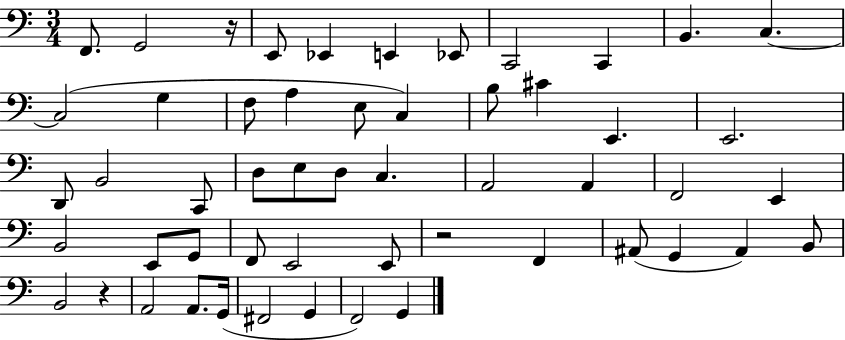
{
  \clef bass
  \numericTimeSignature
  \time 3/4
  \key c \major
  f,8. g,2 r16 | e,8 ees,4 e,4 ees,8 | c,2 c,4 | b,4. c4.~ | \break c2( g4 | f8 a4 e8 c4) | b8 cis'4 e,4. | e,2. | \break d,8 b,2 c,8 | d8 e8 d8 c4. | a,2 a,4 | f,2 e,4 | \break b,2 e,8 g,8 | f,8 e,2 e,8 | r2 f,4 | ais,8( g,4 ais,4) b,8 | \break b,2 r4 | a,2 a,8. g,16( | fis,2 g,4 | f,2) g,4 | \break \bar "|."
}